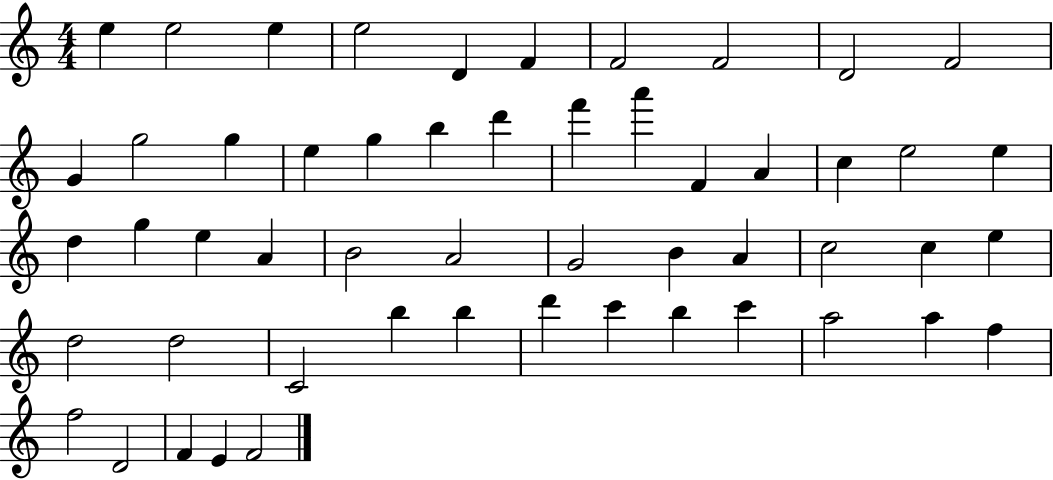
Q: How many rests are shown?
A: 0